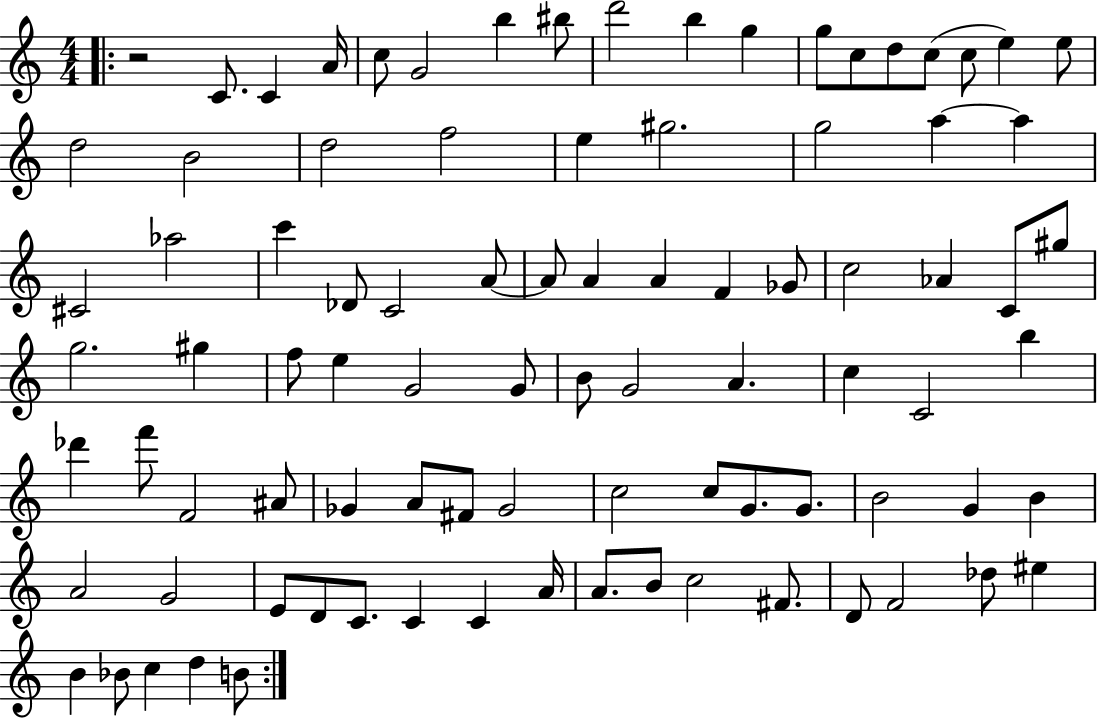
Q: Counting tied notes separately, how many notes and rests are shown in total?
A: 90